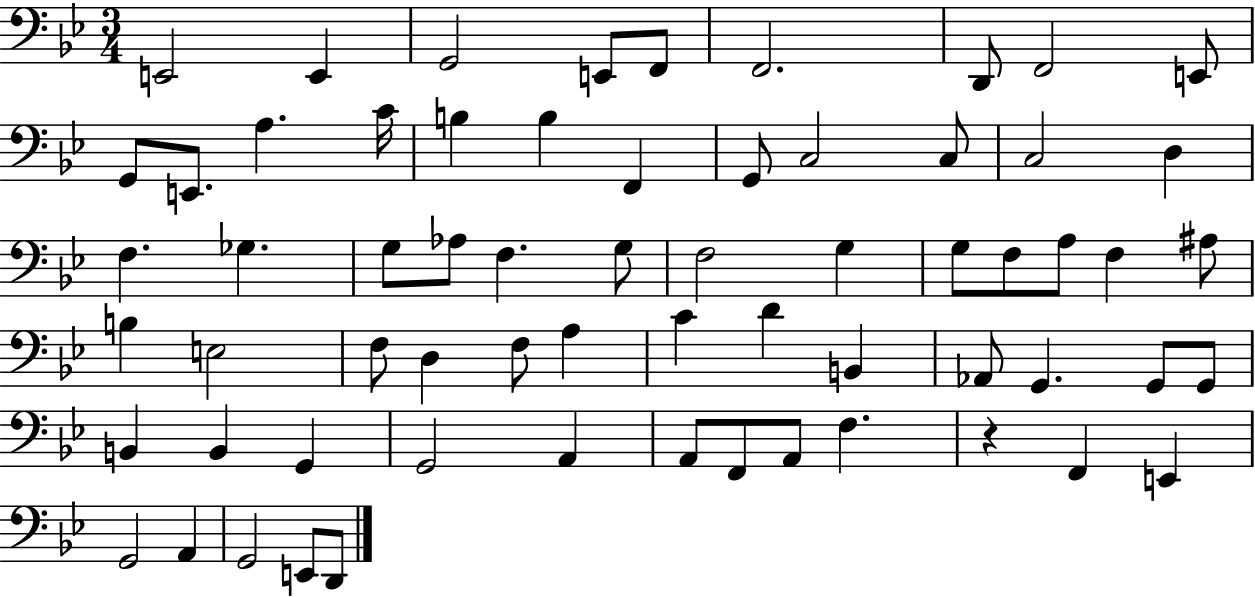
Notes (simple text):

E2/h E2/q G2/h E2/e F2/e F2/h. D2/e F2/h E2/e G2/e E2/e. A3/q. C4/s B3/q B3/q F2/q G2/e C3/h C3/e C3/h D3/q F3/q. Gb3/q. G3/e Ab3/e F3/q. G3/e F3/h G3/q G3/e F3/e A3/e F3/q A#3/e B3/q E3/h F3/e D3/q F3/e A3/q C4/q D4/q B2/q Ab2/e G2/q. G2/e G2/e B2/q B2/q G2/q G2/h A2/q A2/e F2/e A2/e F3/q. R/q F2/q E2/q G2/h A2/q G2/h E2/e D2/e